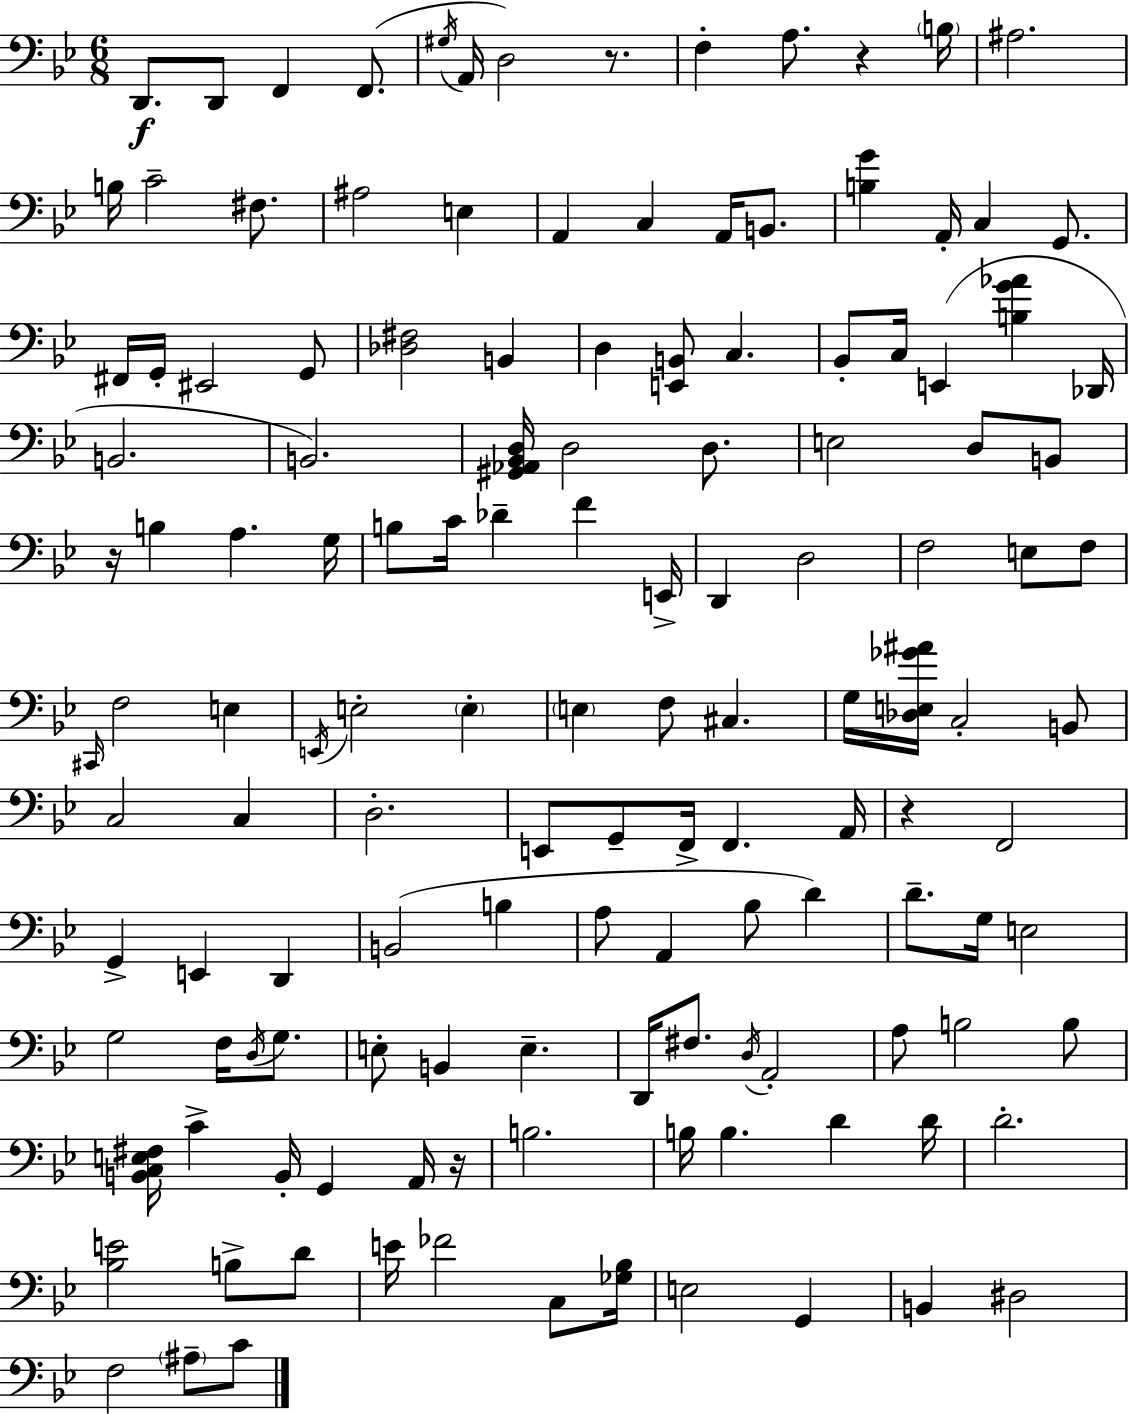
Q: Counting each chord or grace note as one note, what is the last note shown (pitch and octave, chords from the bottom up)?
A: C4